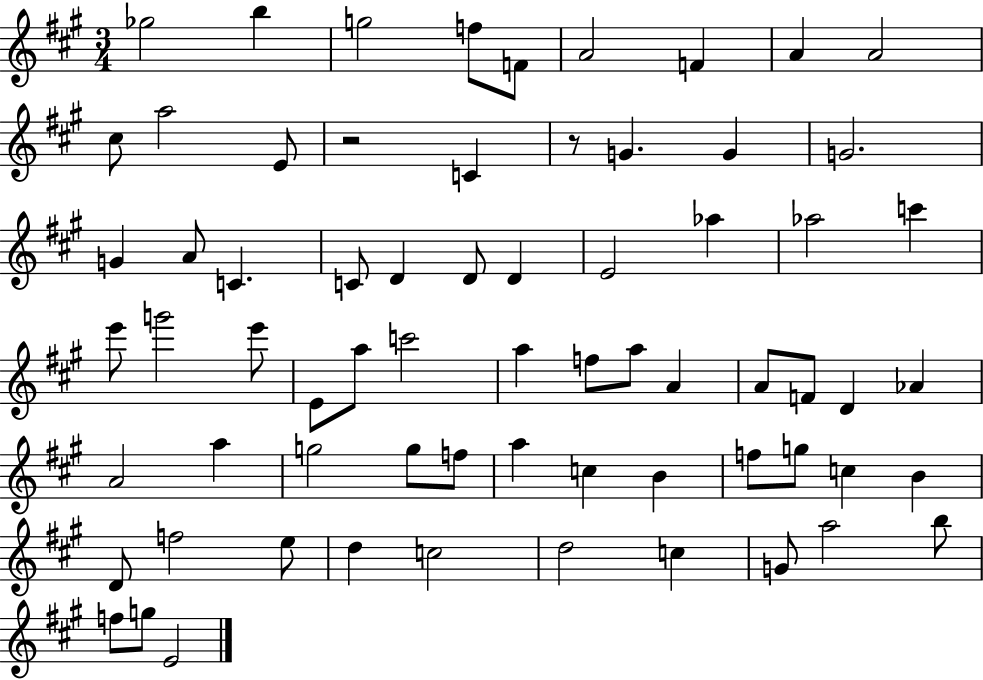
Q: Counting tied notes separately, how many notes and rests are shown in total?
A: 68